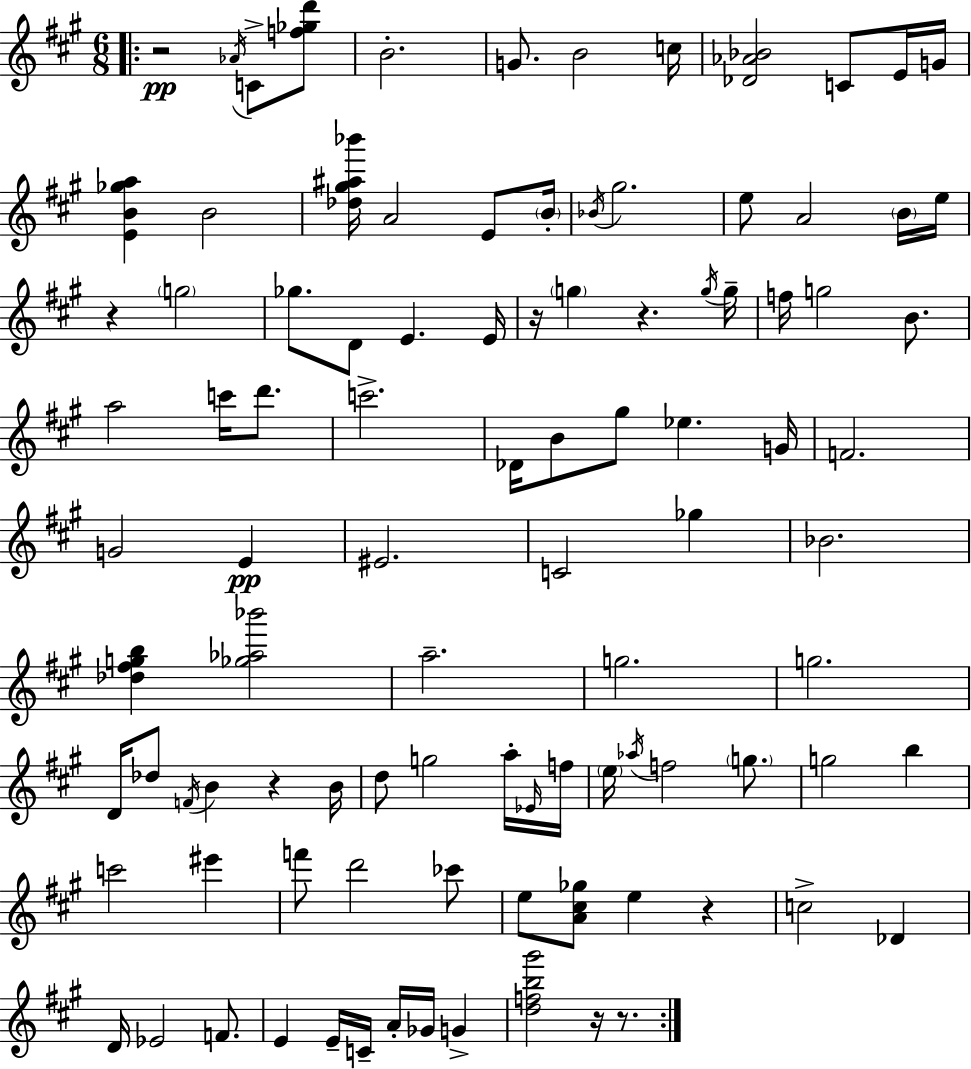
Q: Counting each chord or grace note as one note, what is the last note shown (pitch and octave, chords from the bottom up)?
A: [D5,F5,B5,G#6]